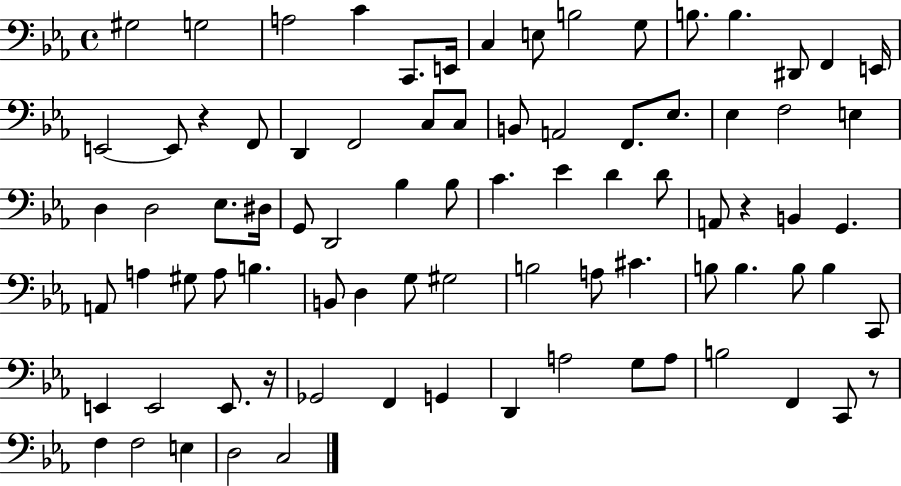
{
  \clef bass
  \time 4/4
  \defaultTimeSignature
  \key ees \major
  gis2 g2 | a2 c'4 c,8. e,16 | c4 e8 b2 g8 | b8. b4. dis,8 f,4 e,16 | \break e,2~ e,8 r4 f,8 | d,4 f,2 c8 c8 | b,8 a,2 f,8. ees8. | ees4 f2 e4 | \break d4 d2 ees8. dis16 | g,8 d,2 bes4 bes8 | c'4. ees'4 d'4 d'8 | a,8 r4 b,4 g,4. | \break a,8 a4 gis8 a8 b4. | b,8 d4 g8 gis2 | b2 a8 cis'4. | b8 b4. b8 b4 c,8 | \break e,4 e,2 e,8. r16 | ges,2 f,4 g,4 | d,4 a2 g8 a8 | b2 f,4 c,8 r8 | \break f4 f2 e4 | d2 c2 | \bar "|."
}